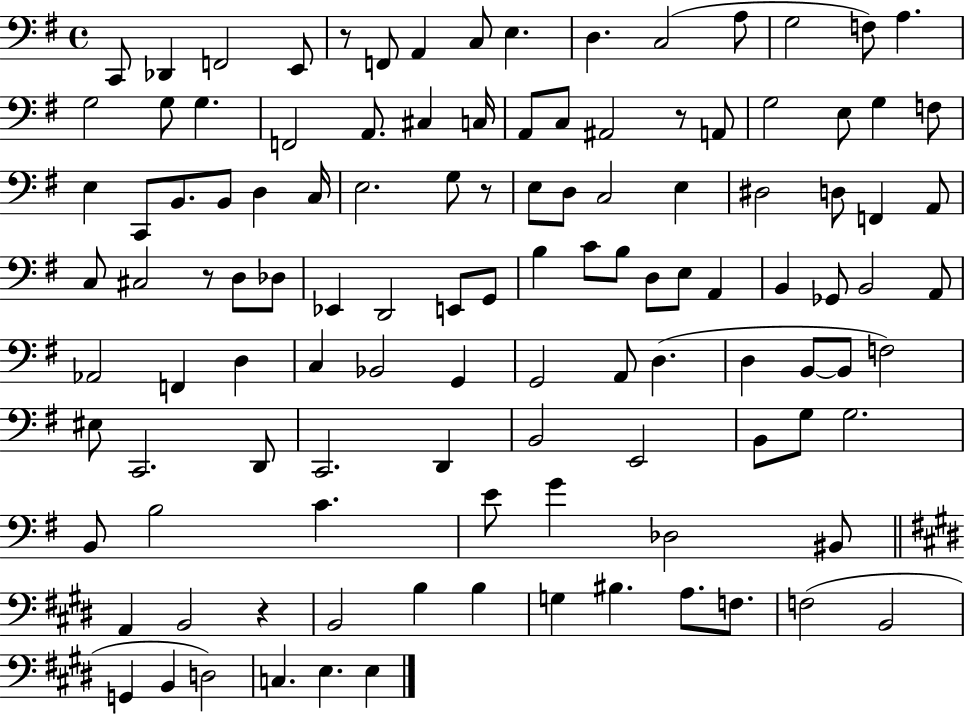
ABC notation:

X:1
T:
M:C
L:1/8
K:G clef=bass
C,, _D,,2 =F,,4 E,, | z =F,, A,,2 C, E,3 | D,3 (C,4 A, | G,4 =F,) A,3 |
G,4 G, G,3 | =F,,4 A,,3/2 ^C,2 =C,/2 | A,, C, ^A,,4 z =A,, | G,4 E, G,2 =F, |
E,2 C,, B,,3/2 B,, D,2 C,/2 | E,6 G, z | E, D, C,4 E,2 | ^D,4 =D, =F,,2 A,, |
C, ^C,4 z D, _D, | _E,,2 D,,4 =E,, G,, | B,2 C B, D, E, A,,2 | B,,2 _G,, B,,4 A,, |
_A,,4 =F,,2 D,2 | C,2 _B,,4 G,,2 | G,,4 A,, (D,3 | D,2 B,,- B,, =F,4) |
^E, C,,6 D,, | C,,6 D,,2 | B,,4 E,,4 | B,, G, G,6 |
B,, B,4 C3 | E G2 _D,4 ^B,, ||
K:E clef=bass
A,,2 B,,4 z2 | B,,4 B,2 B,2 | =G,2 ^B,3 A,3/2 =F,3/2 | (=F,4 B,,4 |
=G,,2 B,,2 =D,4) | =C,3 E,3 E,2 |]